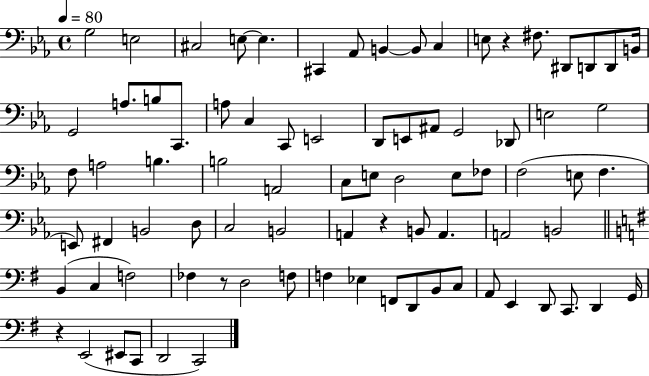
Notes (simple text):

G3/h E3/h C#3/h E3/e E3/q. C#2/q Ab2/e B2/q B2/e C3/q E3/e R/q F#3/e. D#2/e D2/e D2/e B2/s G2/h A3/e. B3/e C2/e. A3/e C3/q C2/e E2/h D2/e E2/e A#2/e G2/h Db2/e E3/h G3/h F3/e A3/h B3/q. B3/h A2/h C3/e E3/e D3/h E3/e Fb3/e F3/h E3/e F3/q. E2/e F#2/q B2/h D3/e C3/h B2/h A2/q R/q B2/e A2/q. A2/h B2/h B2/q C3/q F3/h Fb3/q R/e D3/h F3/e F3/q Eb3/q F2/e D2/e B2/e C3/e A2/e E2/q D2/e C2/e. D2/q G2/s R/q E2/h E#2/e C2/e D2/h C2/h